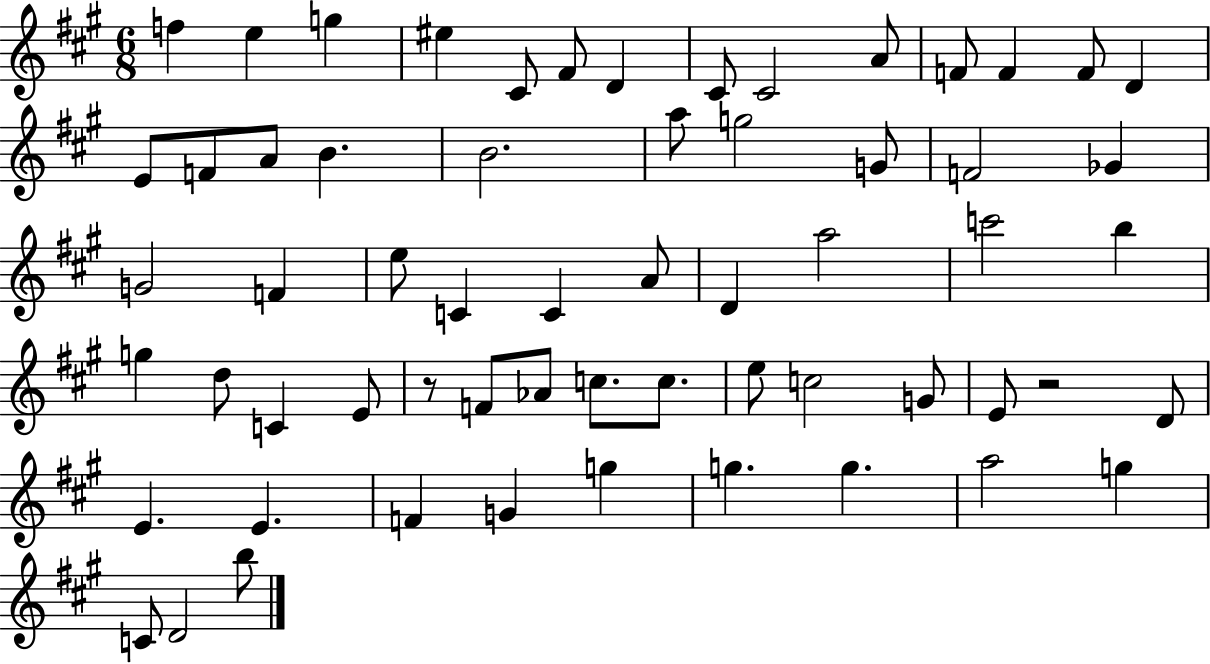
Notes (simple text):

F5/q E5/q G5/q E#5/q C#4/e F#4/e D4/q C#4/e C#4/h A4/e F4/e F4/q F4/e D4/q E4/e F4/e A4/e B4/q. B4/h. A5/e G5/h G4/e F4/h Gb4/q G4/h F4/q E5/e C4/q C4/q A4/e D4/q A5/h C6/h B5/q G5/q D5/e C4/q E4/e R/e F4/e Ab4/e C5/e. C5/e. E5/e C5/h G4/e E4/e R/h D4/e E4/q. E4/q. F4/q G4/q G5/q G5/q. G5/q. A5/h G5/q C4/e D4/h B5/e